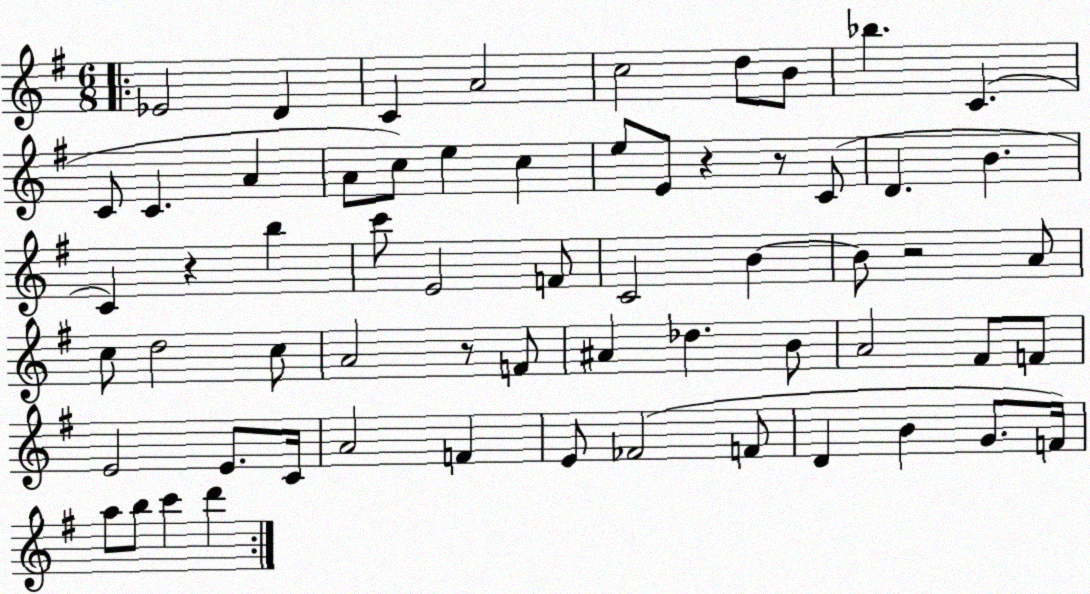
X:1
T:
M:6/8
L:1/8
K:G
|: _E4 D2 | C2 A4 | c4 d B | _b3 (C3 |
C C3 A2 | A c) e2 c2 | e E z2 z (C | D3 B3 |
C2) z2 b2 | c' E4 =F | C4 B2- | B z4 A |
c d4 c | A4 z =F | ^A2 _d3 B | A4 F =F |
E4 E3/2 C/2 | A4 =F2 | E (_F4 =F | D2 B2 G3/2 =F/2) |
a b c'2 d'2 :|